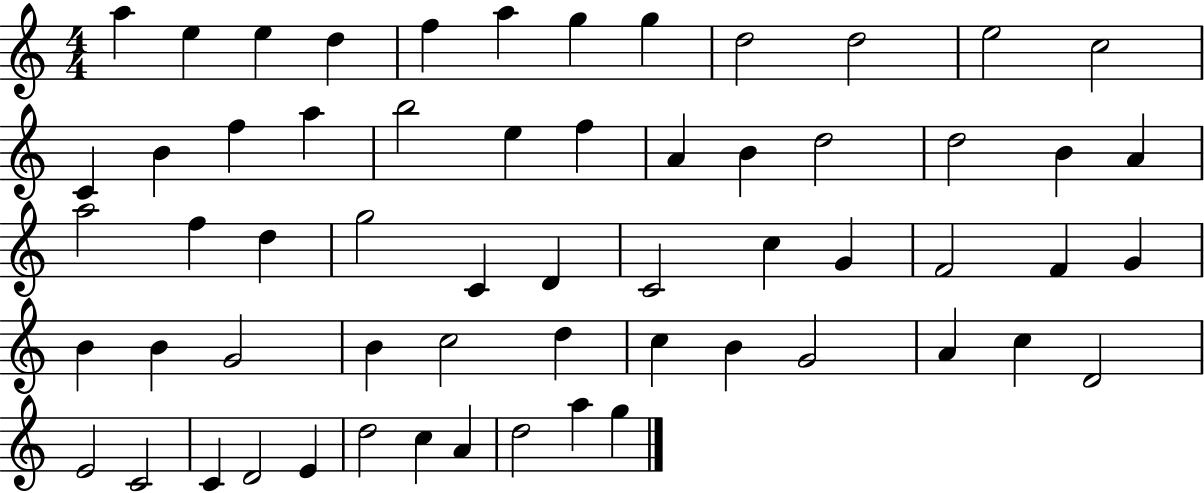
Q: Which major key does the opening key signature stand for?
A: C major